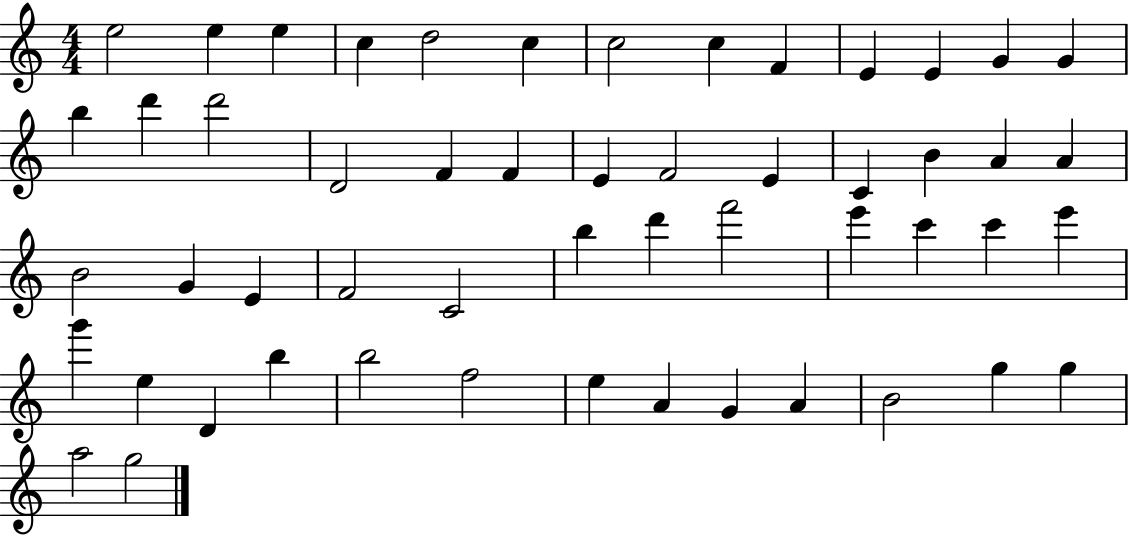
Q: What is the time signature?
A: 4/4